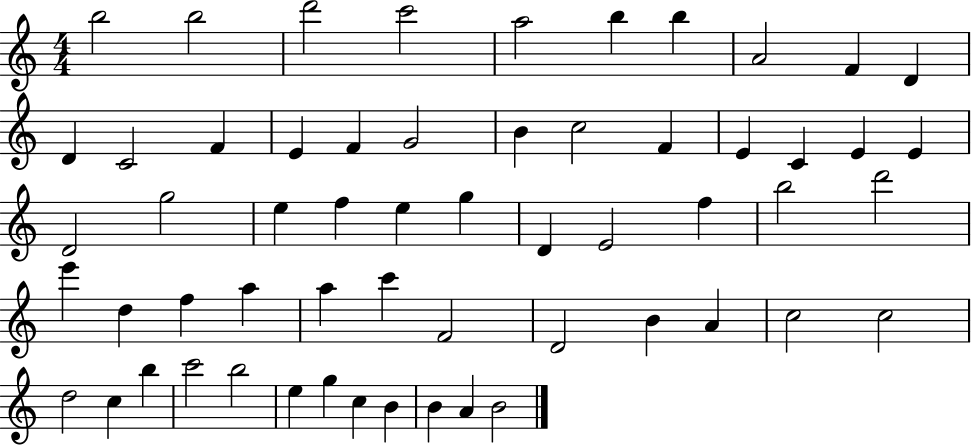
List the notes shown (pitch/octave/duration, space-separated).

B5/h B5/h D6/h C6/h A5/h B5/q B5/q A4/h F4/q D4/q D4/q C4/h F4/q E4/q F4/q G4/h B4/q C5/h F4/q E4/q C4/q E4/q E4/q D4/h G5/h E5/q F5/q E5/q G5/q D4/q E4/h F5/q B5/h D6/h E6/q D5/q F5/q A5/q A5/q C6/q F4/h D4/h B4/q A4/q C5/h C5/h D5/h C5/q B5/q C6/h B5/h E5/q G5/q C5/q B4/q B4/q A4/q B4/h